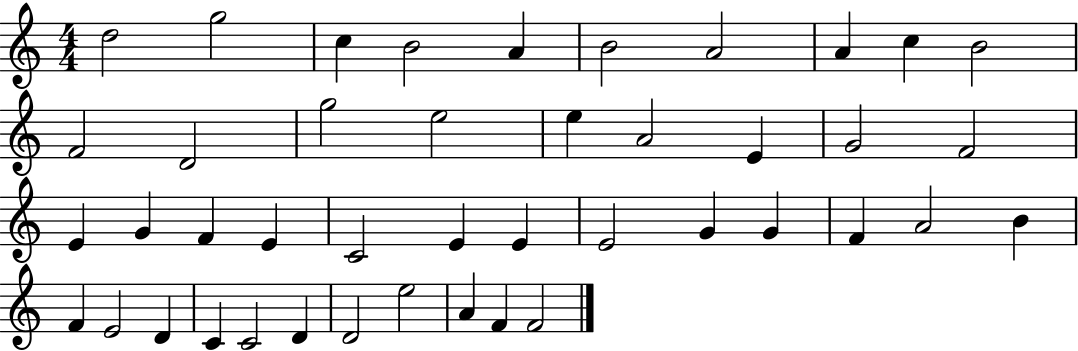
X:1
T:
M:4/4
L:1/8
K:C
d4 g4 | c2 B4 A2 | B4 A4 | A2 c2 B4 |
F4 D4 | g4 e4 | e2 A4 E2 | G4 F4 |
E2 G2 F2 E2 | C4 E2 E2 | E4 G2 G2 | F2 A4 B2 |
F2 E4 D2 | C2 C4 D2 | D4 e4 | A2 F2 F4 |]